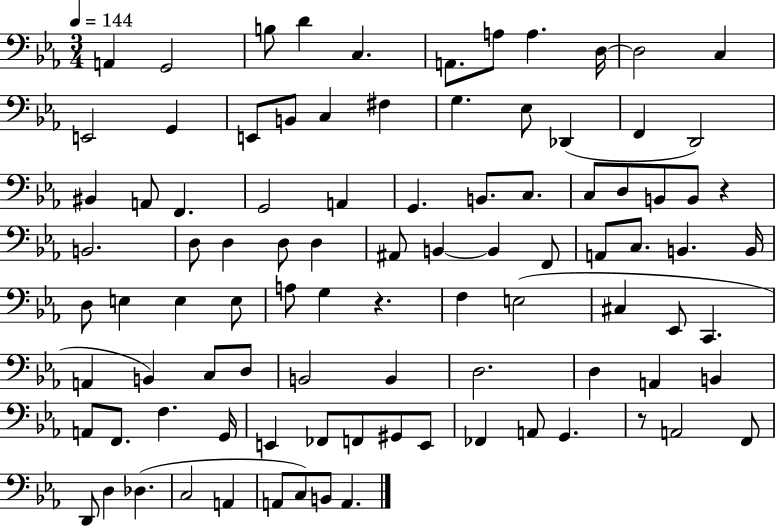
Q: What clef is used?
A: bass